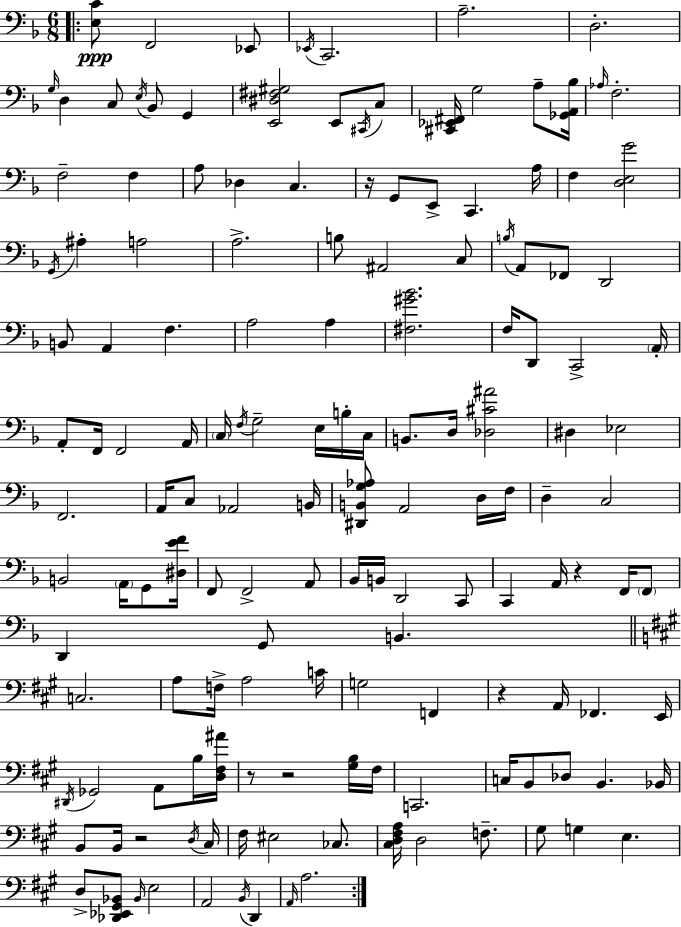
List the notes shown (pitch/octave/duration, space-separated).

[E3,C4]/e F2/h Eb2/e {Eb2/s} C2/h. A3/h. D3/h. {G3/s} D3/q C3/e {E3/s} Bb2/e G2/q [E2,D#3,F#3,G#3]/h E2/e {C#2/s} C3/e [C#2,Eb2,F#2]/s G3/h A3/e [Gb2,A2,Bb3]/s {Ab3/s} F3/h. F3/h F3/q A3/e Db3/q C3/q. R/s G2/e E2/e C2/q. A3/s F3/q [D3,E3,G4]/h {G2/s} A#3/q A3/h A3/h. B3/e A#2/h C3/e {B3/s} A2/e Fb2/e D2/h B2/e A2/q F3/q. A3/h A3/q [F#3,G#4,Bb4]/h. F3/s D2/e C2/h A2/s A2/e F2/s F2/h A2/s C3/s {F3/s} G3/h E3/s B3/s C3/s B2/e. D3/s [Db3,C#4,A#4]/h D#3/q Eb3/h F2/h. A2/s C3/e Ab2/h B2/s [D#2,B2,G3,Ab3]/e A2/h D3/s F3/s D3/q C3/h B2/h A2/s G2/e [D#3,E4,F4]/s F2/e F2/h A2/e Bb2/s B2/s D2/h C2/e C2/q A2/s R/q F2/s F2/e D2/q G2/e B2/q. C3/h. A3/e F3/s A3/h C4/s G3/h F2/q R/q A2/s Fb2/q. E2/s {D#2/s} Gb2/h A2/e B3/s [D3,F#3,A#4]/s R/e R/h [G#3,B3]/s F#3/s C2/h. C3/s B2/e Db3/e B2/q. Bb2/s B2/e B2/s R/h {D3/s} C#3/s F#3/s E#3/h Cb3/e. [C#3,D3,F#3,A3]/s D3/h F3/e. G#3/e G3/q E3/q. D3/e [Db2,Eb2,G#2,Bb2]/e {Bb2/s} E3/h A2/h {B2/s} D2/q {A2/s} A3/h.